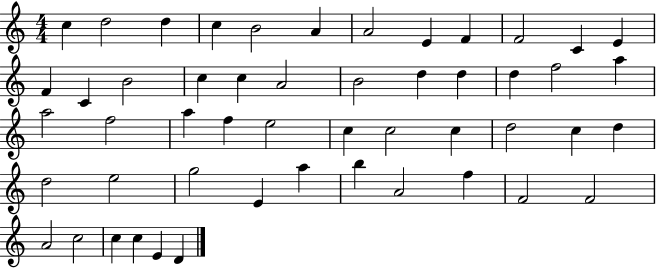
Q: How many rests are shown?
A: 0